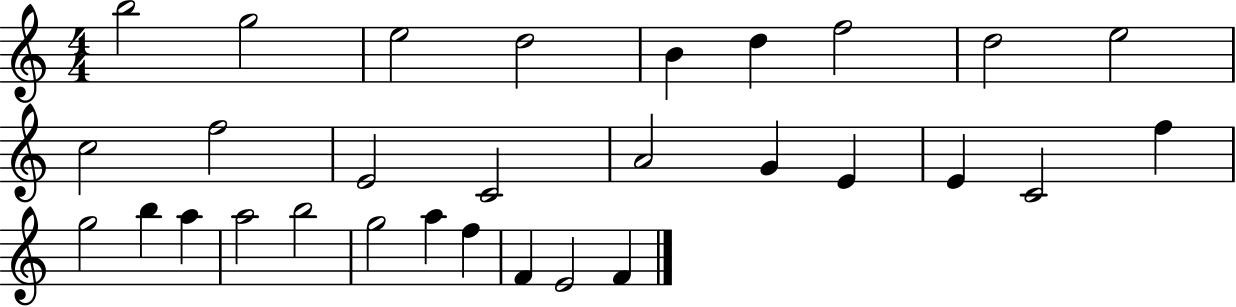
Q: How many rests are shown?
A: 0